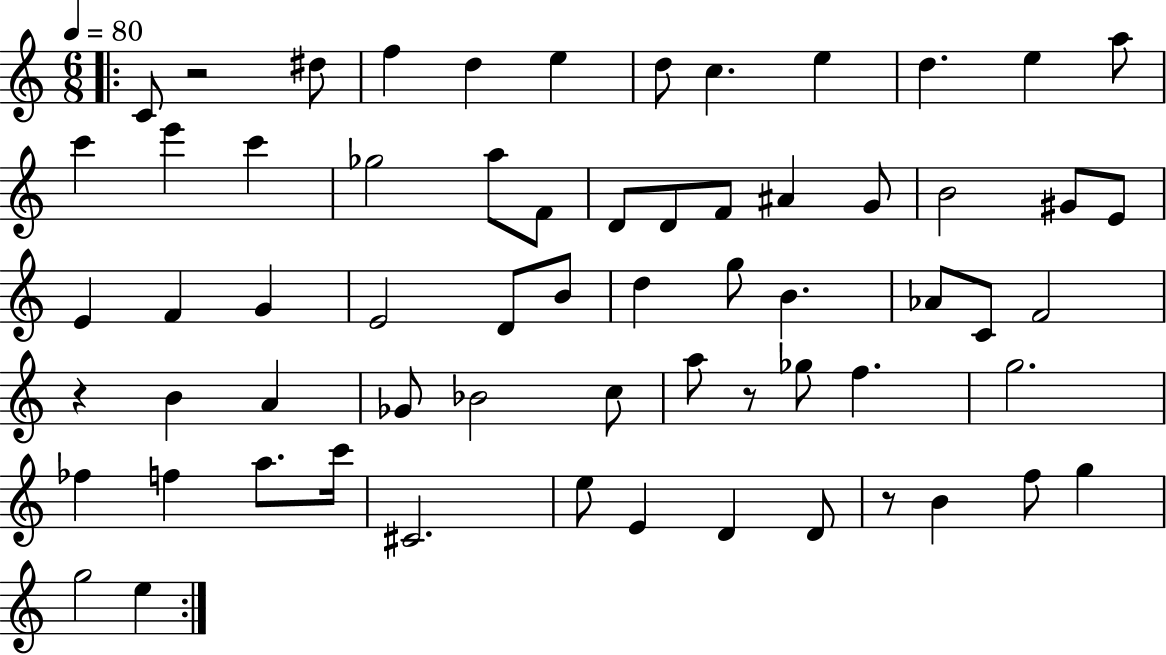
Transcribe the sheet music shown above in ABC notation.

X:1
T:
M:6/8
L:1/8
Q:1/4=80
K:C
|: C z4 ^d | f2 d2 e2 | d c3 e2 | d3 e2 a |
c'2 e'2 c'2 | _g4 a F | D D F ^A2 G | B4 ^G E |
E2 F2 G2 | E4 D B | d2 g B3 | _A C F4 |
z2 B2 A2 | _G _B4 c | a z _g f3 | g6 |
_f2 =f2 a3/2 c'/2 | ^C6 | e E2 D2 D | z B2 f g2 |
g4 e2 :|